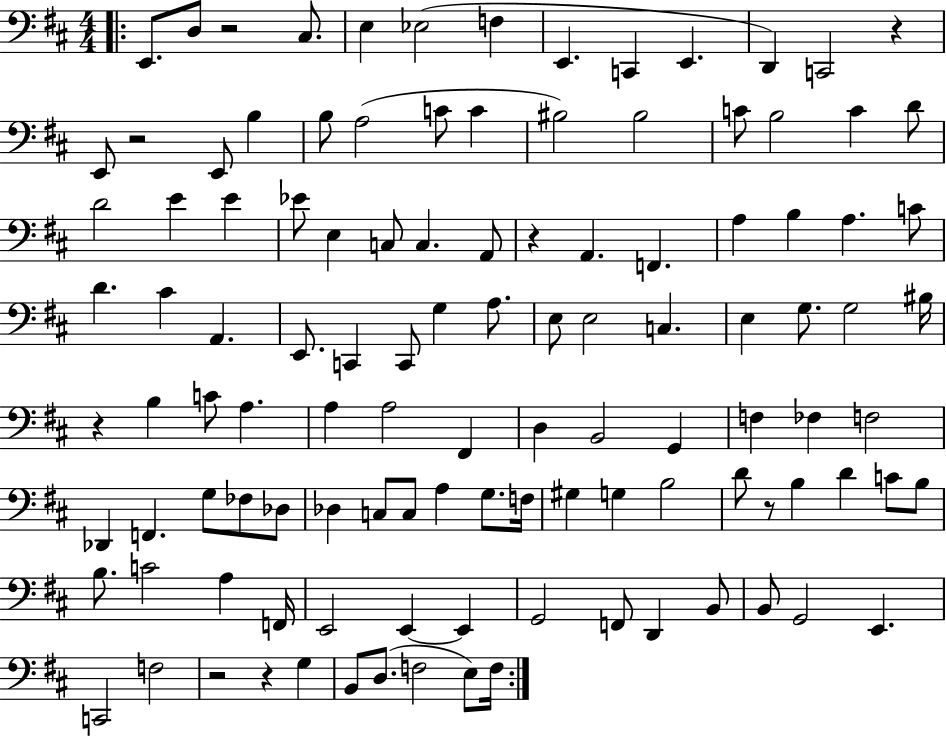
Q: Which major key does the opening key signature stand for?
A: D major